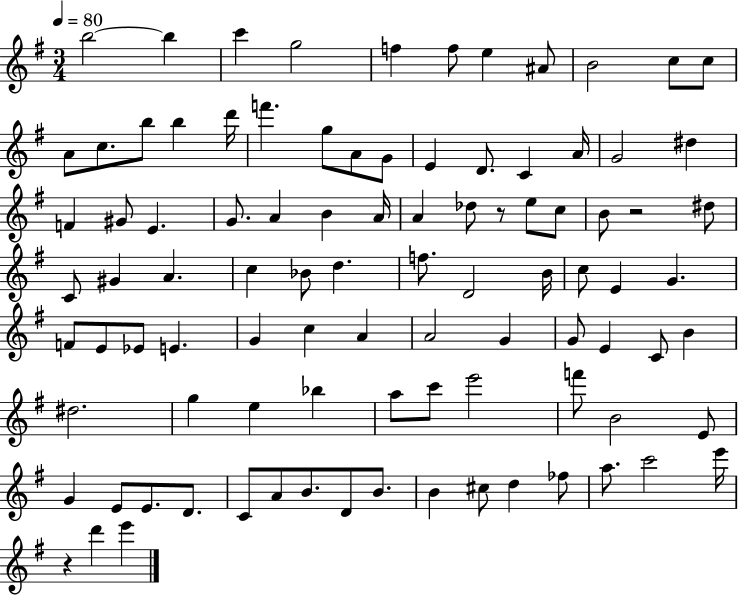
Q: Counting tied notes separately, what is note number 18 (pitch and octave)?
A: G5